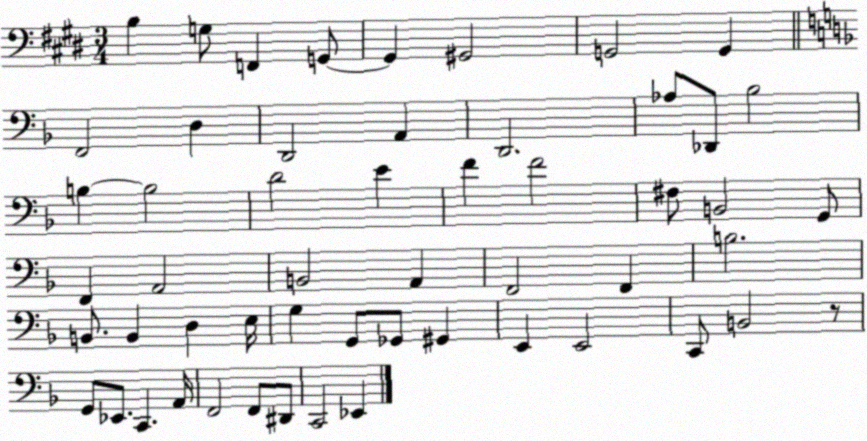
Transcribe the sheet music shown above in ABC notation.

X:1
T:
M:3/4
L:1/8
K:E clef=bass
B,2 =G, =F,,2 =G,,- | =G,,2 ^G,,4 | =G,,4 =G,,2 ||
K:F clef=bass
F,,4 D,2 | D,,4 A,,2 | D,,6 | _A, _D,, B,4 |
=B,2- =B,4 | D4 E2 | F2 F4 | ^F, =B,,4 G,, |
F,,2 A,,4 | =B,,4 A,,2 | F,,4 F,,2 | =B,6 |
=B,,3/2 =B,,2 D,2 E,/2 | G,2 G,, _G,, ^G,,2 | E,,2 E,,4 | C,, =B,,4 z |
G,, _E,,3/2 C,,3 A,,/2 | F,,4 F,, ^D,, | C,,4 _E,,2 |]